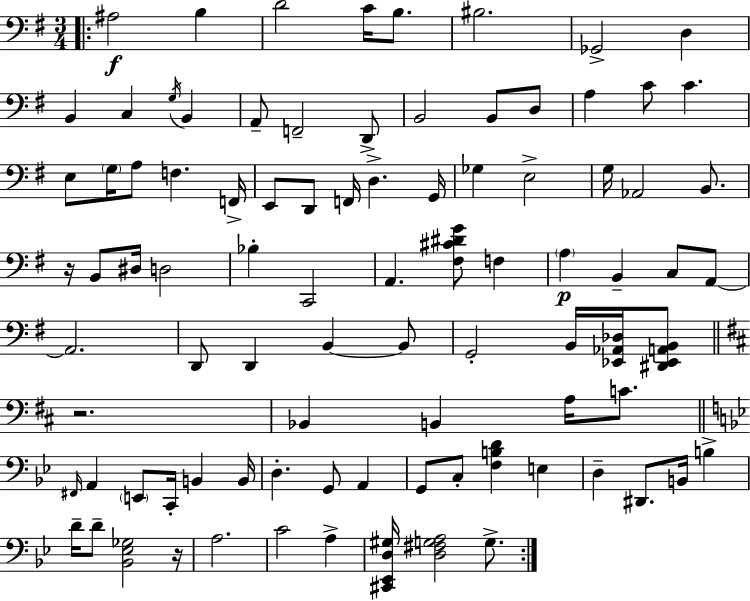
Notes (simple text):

A#3/h B3/q D4/h C4/s B3/e. B#3/h. Gb2/h D3/q B2/q C3/q {G3/s} B2/q A2/e F2/h D2/e B2/h B2/e D3/e A3/q C4/e C4/q. E3/e G3/s A3/e F3/q. F2/s E2/e D2/e F2/s D3/q. G2/s Gb3/q E3/h G3/s Ab2/h B2/e. R/s B2/e D#3/s D3/h Bb3/q C2/h A2/q. [F#3,C#4,D#4,G4]/e F3/q A3/q B2/q C3/e A2/e A2/h. D2/e D2/q B2/q B2/e G2/h B2/s [Eb2,Ab2,Db3]/s [D#2,Eb2,A2,B2]/e R/h. Bb2/q B2/q A3/s C4/e. {F#2/s} A2/q E2/e C2/s B2/q B2/s D3/q. G2/e A2/q G2/e C3/e [F3,B3,D4]/q E3/q D3/q D#2/e. B2/s B3/q D4/s D4/e [Bb2,Eb3,Gb3]/h R/s A3/h. C4/h A3/q [C#2,Eb2,D3,G#3]/s [D3,F#3,G3,A3]/h G3/e.